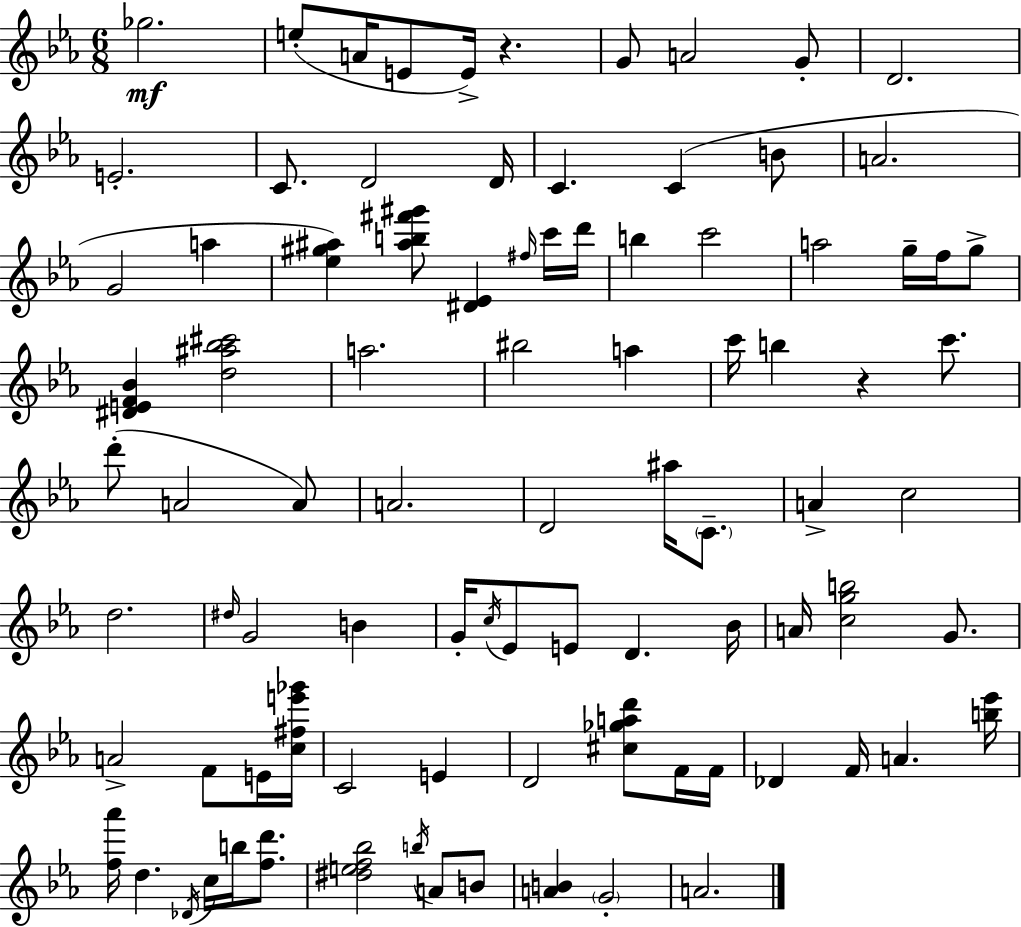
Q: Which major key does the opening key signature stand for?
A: Eb major